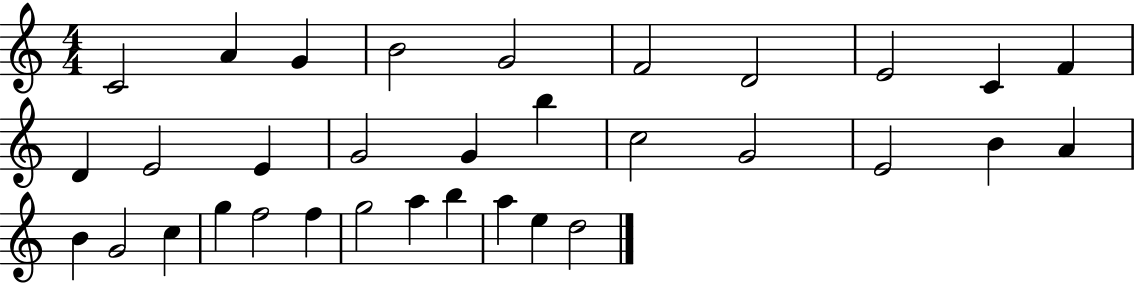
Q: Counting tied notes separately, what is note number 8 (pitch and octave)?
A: E4